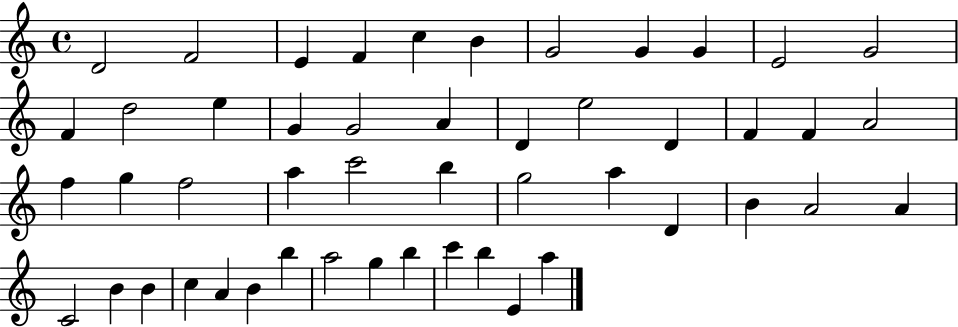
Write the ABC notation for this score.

X:1
T:
M:C
L:1/8
K:C
D4 F4 | E2 F2 c2 B2 | G4 G2 G2 | E4 G4 |
F2 d4 e2 | G2 G4 A2 | D2 e4 D2 | F2 F2 A4 |
f2 g2 f4 | a2 c'4 b2 | g4 a2 D2 | B2 A4 A2 |
C4 B2 B2 | c2 A2 B2 b2 | a4 g2 b2 | c'2 b2 E2 a2 |]